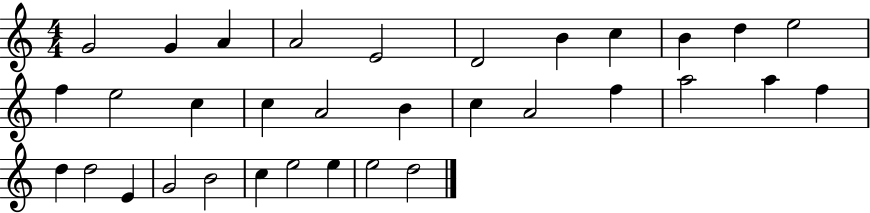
X:1
T:
M:4/4
L:1/8
K:C
G4 G2 A2 | A4 E4 | D4 B2 c2 | B2 d2 e4 |
f2 e4 c2 | c2 A4 B2 | c2 A4 f2 | a4 a2 f2 |
d2 d4 E2 | G4 B4 | c2 e4 e2 | e4 d4 |]